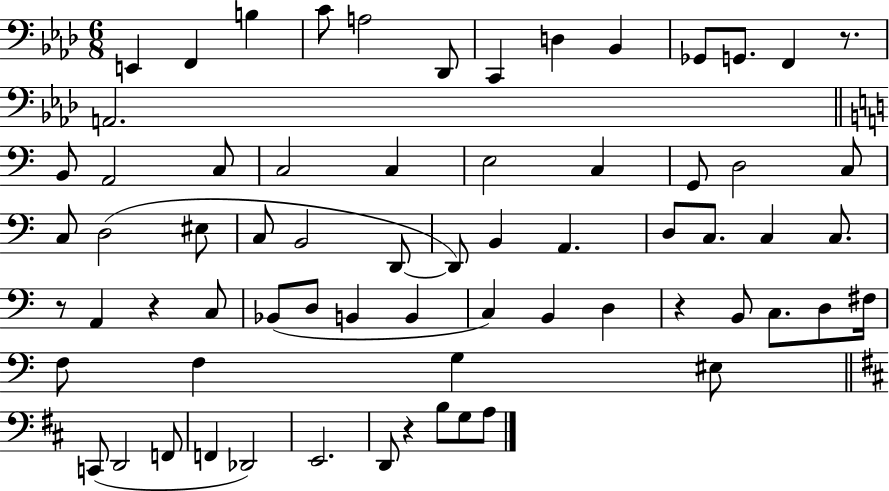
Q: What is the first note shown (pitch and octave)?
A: E2